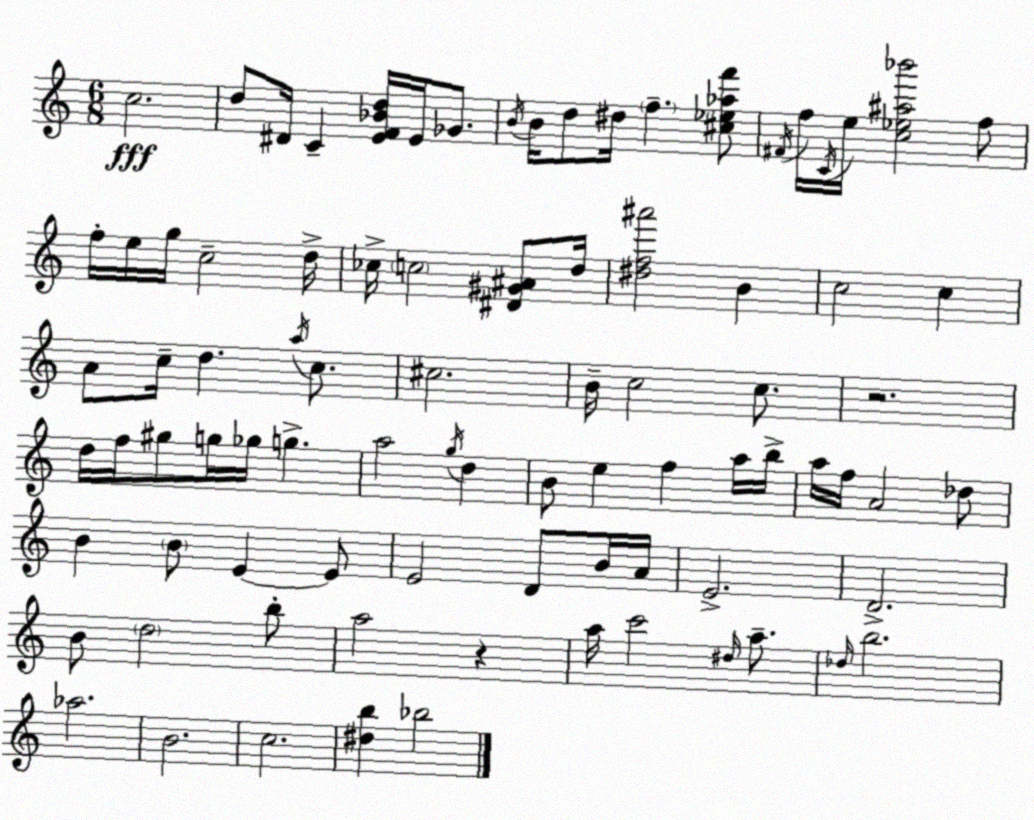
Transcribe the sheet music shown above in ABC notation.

X:1
T:
M:6/8
L:1/8
K:Am
!fff!c6 | d ^D/2 !tenuto!C2 [EF_B=d]/2 E/2 _G3/2 | {/B/2} B/2 d ^d/2 !tenuto!f3 [^c_e_af'] | {/^F/2} =f/2 {/C/2} e/2 [c_e^a_b']4 =f |
.f/2 e/2 g/2 !tenuto!c4 !accent!d/2 | !accent!_c/2 =c4 [^D^G^A] =d/2 | [^df^a']4 B2 | c4 c2 |
A !tenuto!c/2 d3 {/a/2} c3/2 | ^c6 | !tenuto!B/2 c4 c3/2 | z6 |
d/2 f/2 ^g =g/2 _g/2 !accent!=g3 | a4 {/g/2} d2 | B e2 f2 a/2 !accent!b/2 | a/2 f/2 A4 _d |
B2 B E2- E | E4 D B/2 A/2 | !accent!E6 | !accent!D6 |
B d4 .b | a4 z2 | a/2 c'4 {^d/2} !tenuto!a3/2 | {_d/2} b6 |
_a6 | B6 | c6 | [^db]2 _b4 |]